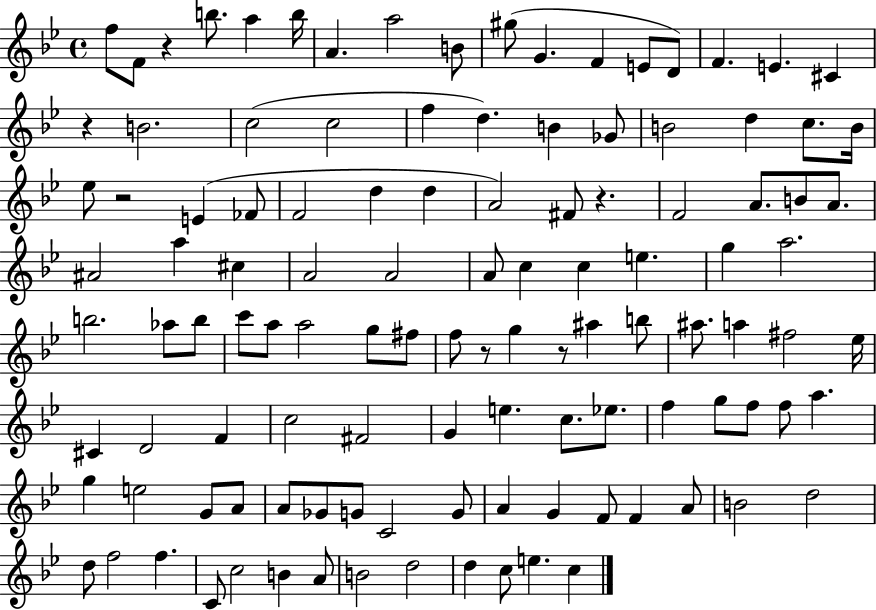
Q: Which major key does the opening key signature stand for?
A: Bb major